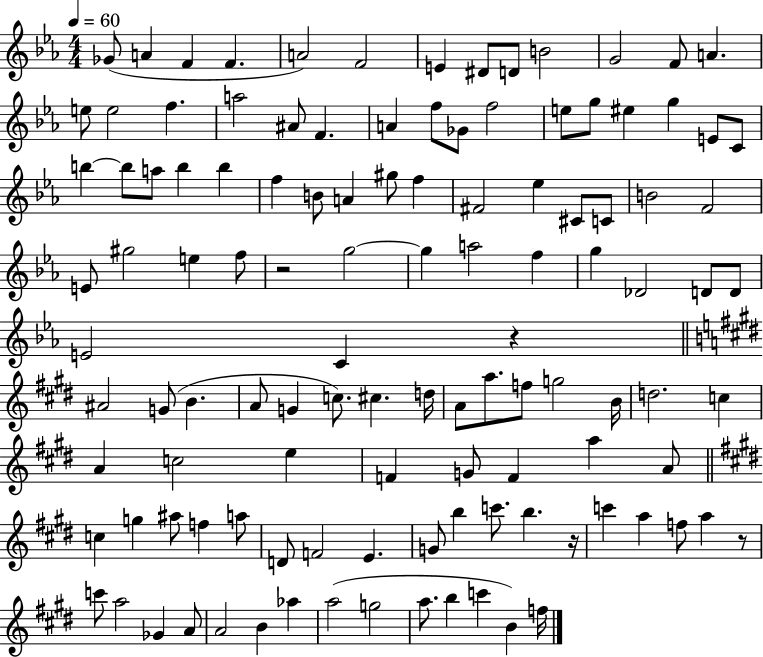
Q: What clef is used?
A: treble